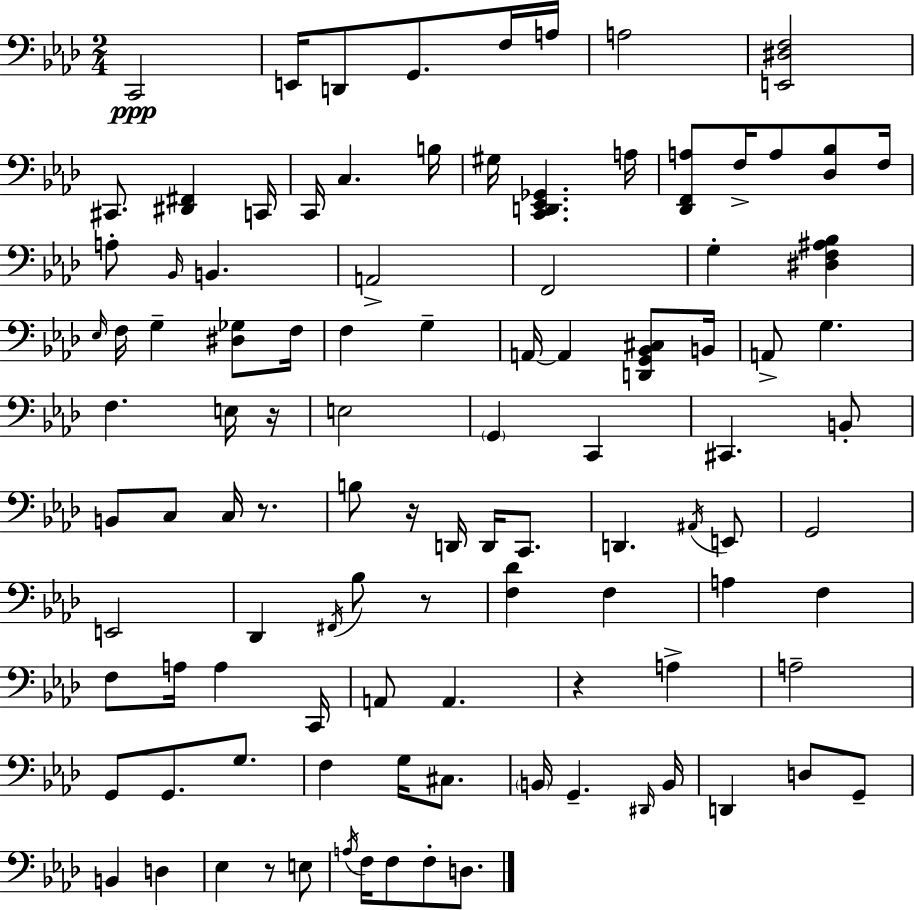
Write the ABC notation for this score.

X:1
T:
M:2/4
L:1/8
K:Ab clef=bass
!ppp!C,,4 | =E,,/2 =D,, G,,3/2 F,/2 =A,/2 | =A,4 | [=E,,^D,F,]4 |
^C,,3/2 [^D,,^F,,]2 =C,,/2 | C,,/2 C,3 =B,/2 | ^G,/2 [C,,=D,,E,,_G,,]3 =A,/2 | [D,,F,,=A,] !accent!F,/2 =A, [D,B,] F,/2 |
.=A, {B,,/2} =B,,3 | !accent!=A,,4 | F,,4 | .G,2 [^D,F,^A,B,]2 |
{E,/2} F,/2 !tenuto!G,2 [^D,_G,] F,/2 | F,2 !tenuto!G,2 | =A,,/2- =A,,2 [=D,,G,,B,,^C,] =B,,/2 | !accent!=A,, G,3 |
F,3 =E,/2 z/2 | =E,4 | G,,2 C,,2 | ^C,,3 .=B,, |
=B,, C, C,/2 z3/2 | =B, z/2 =D,,/2 =D,,/2 C,,3/2 | =D,,3 {/^A,,/2} =E,, | G,,4 |
=E,,4 | D,,2 {/^F,,/2} B, z | [F,D]2 F,2 | =A,2 F,2 |
F, =A,/2 =A,2 C,,/2 | =A,, =A,,3 | z2 !accent!=A,2 | !tenuto!=A,4 |
G,, G,,3/2 G,3/2 | F,2 G,/2 ^C,3/2 | =B,,/2 !tenuto!G,,3 {^D,,/2} =B,,/2 | =D,,2 =D, !tenuto!G,, |
=B,,2 =D,2 | E,2 z =E, | {/=A,/2} F,/2 F, .F, =D,3/2 |]